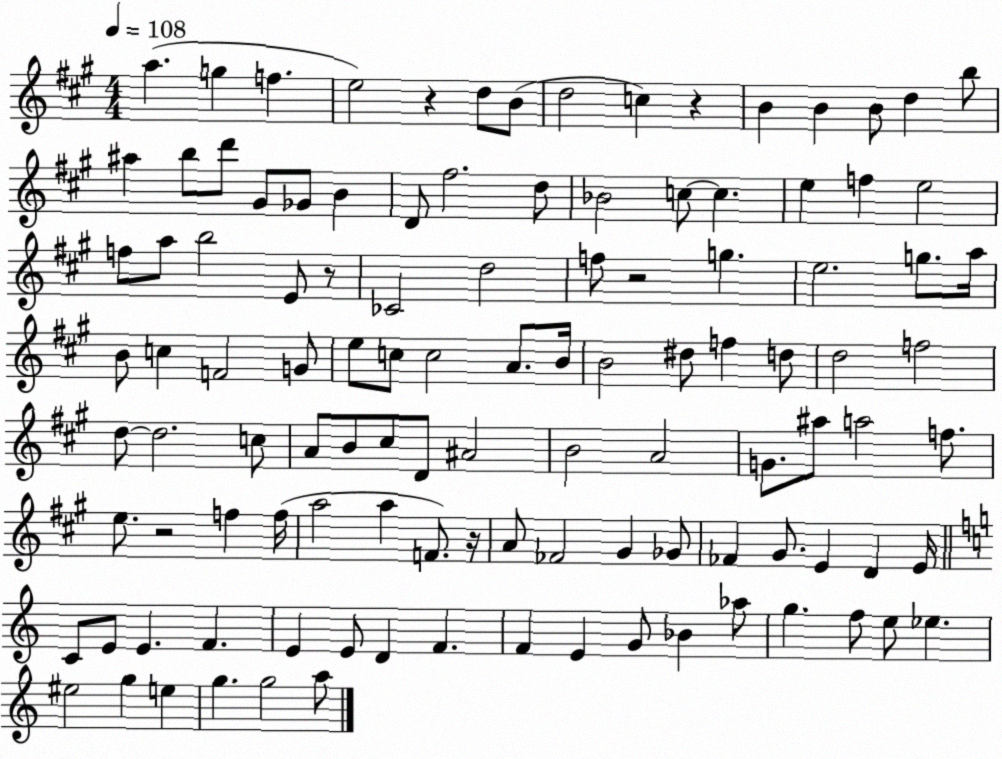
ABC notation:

X:1
T:
M:4/4
L:1/8
Q:1/4=108
K:A
(a3 =g2 =f3 | e4) z2 d (B | d4 =c2) z2 | B2 B2 B d2 b |
^a2 b d' G _G B2 | D f6 d | _B4 =c- =c3 | e2 =f2 e4 |
=f a b4 E z | _C4 d4 | =f z4 =g3 | e6 =g3/2 a/2 |
B =c2 =F4 =G | e =c =c4 A3/2 B/2 | B4 ^d =f2 =d | d4 =f4 |
d- d6 =c | A B c D ^A4 | B4 A4 | =G3/2 ^a =a4 =f3/2 |
e3/2 z4 =f2 (=f/2 | a4 a2 =F3/2) z/2 | A _F4 G2 _G | _F2 G3/2 E2 D2 E/2 ||
K:C
C E E3 F3 | E2 E D2 F3 | F2 E2 G _B2 _a | g3 f e _e3 |
^e4 g2 =e2 | g3 g4 a |]